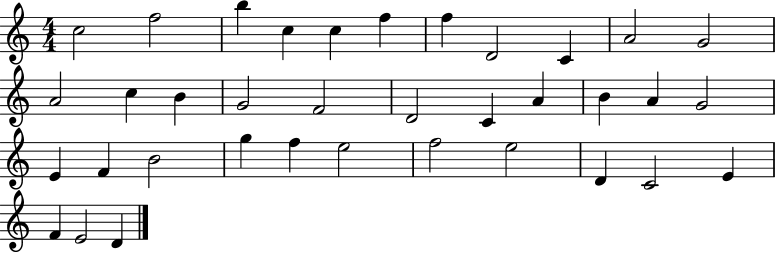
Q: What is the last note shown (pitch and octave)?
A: D4